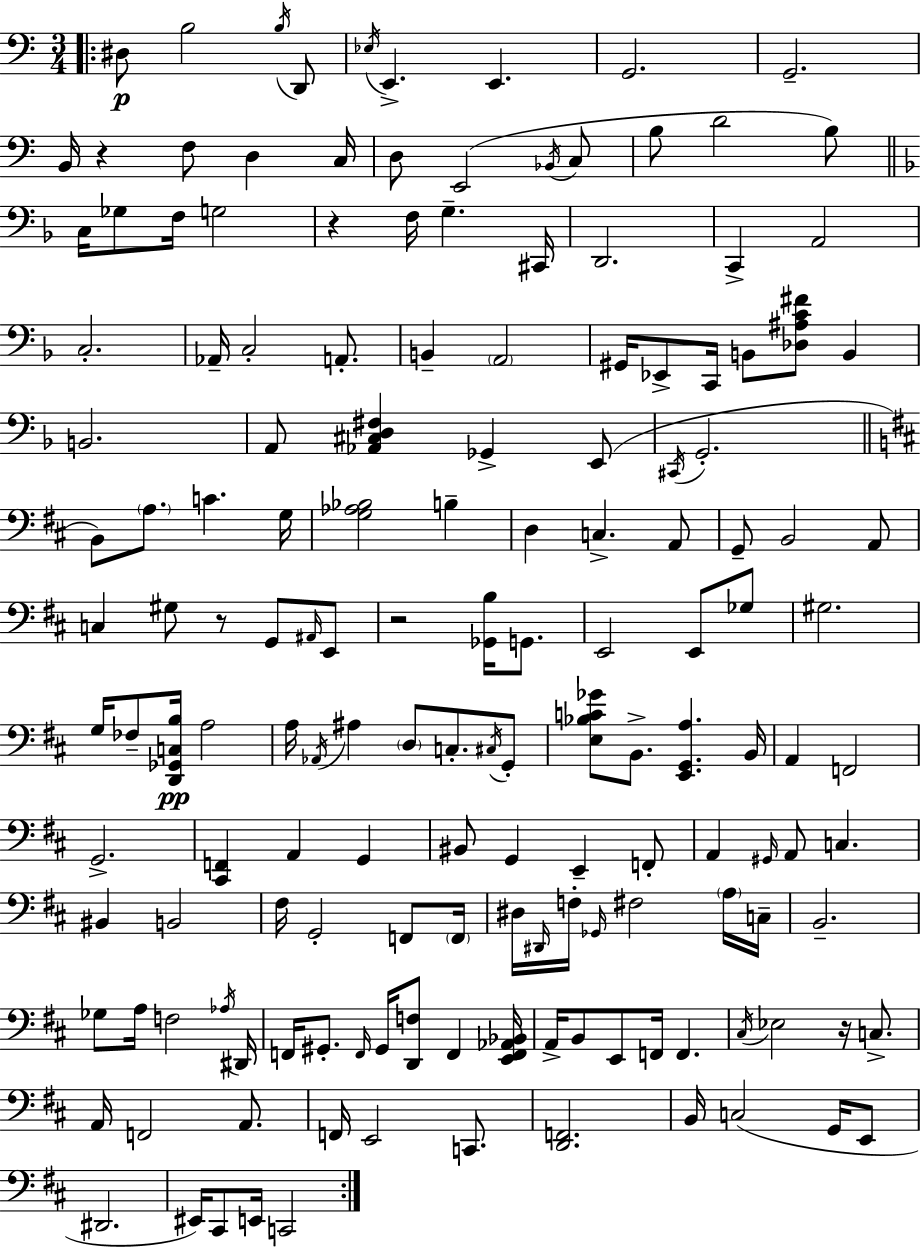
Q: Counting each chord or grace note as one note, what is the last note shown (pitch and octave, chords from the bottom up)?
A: C2